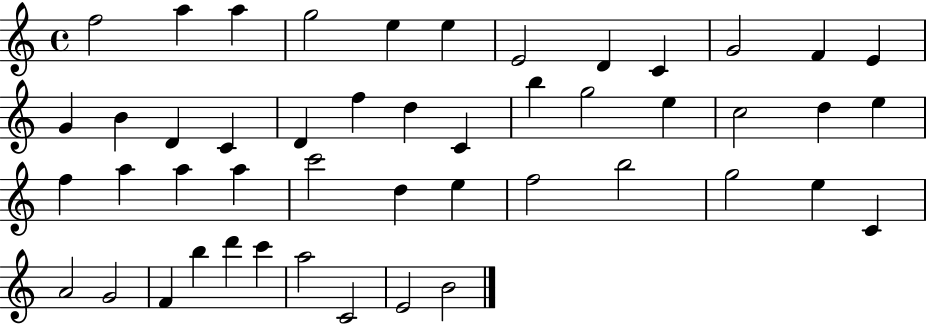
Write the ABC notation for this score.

X:1
T:
M:C
L:1/8
K:C
f4 a2 a2 | g4 e2 e2 | E4 D2 C2 | G4 F2 E2 |
G2 B2 D2 C2 | D2 f2 d2 C2 | b2 g4 e2 | c4 d2 e2 |
f2 a2 a2 a2 | c'4 d2 e2 | f4 b4 | g4 e2 C2 |
A4 G4 | F2 b2 d'2 c'2 | a4 C4 | E4 B4 |]